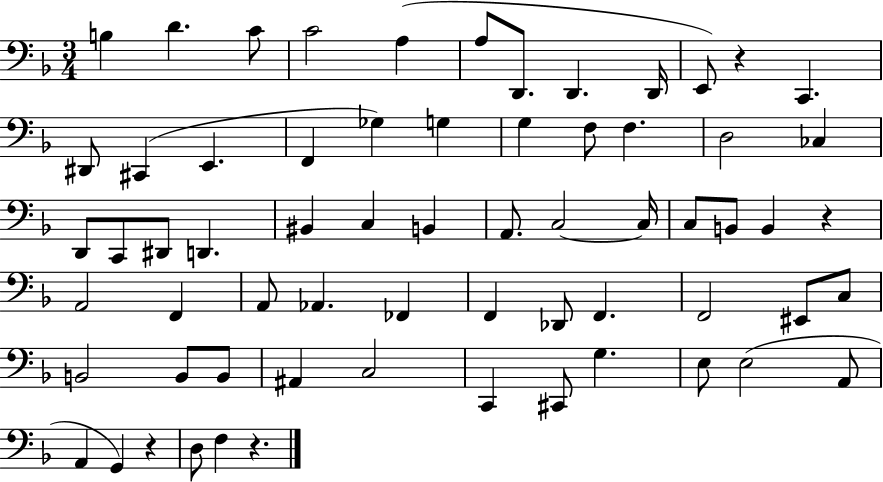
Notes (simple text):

B3/q D4/q. C4/e C4/h A3/q A3/e D2/e. D2/q. D2/s E2/e R/q C2/q. D#2/e C#2/q E2/q. F2/q Gb3/q G3/q G3/q F3/e F3/q. D3/h Cb3/q D2/e C2/e D#2/e D2/q. B#2/q C3/q B2/q A2/e. C3/h C3/s C3/e B2/e B2/q R/q A2/h F2/q A2/e Ab2/q. Fb2/q F2/q Db2/e F2/q. F2/h E#2/e C3/e B2/h B2/e B2/e A#2/q C3/h C2/q C#2/e G3/q. E3/e E3/h A2/e A2/q G2/q R/q D3/e F3/q R/q.